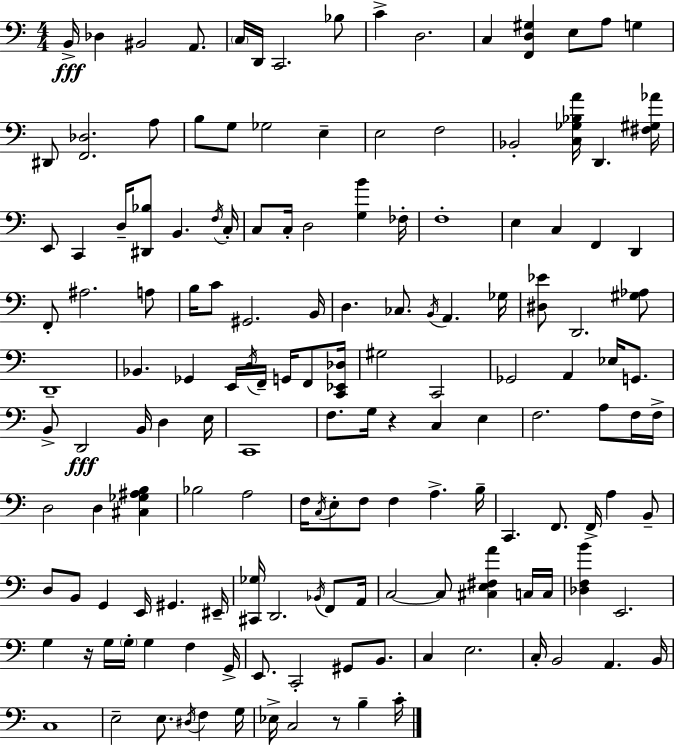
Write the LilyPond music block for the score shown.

{
  \clef bass
  \numericTimeSignature
  \time 4/4
  \key a \minor
  b,16->\fff des4 bis,2 a,8. | \parenthesize c16 d,16 c,2. bes8 | c'4-> d2. | c4 <f, d gis>4 e8 a8 g4 | \break dis,8 <f, des>2. a8 | b8 g8 ges2 e4-- | e2 f2 | bes,2-. <c ges bes a'>16 d,4. <fis gis aes'>16 | \break e,8 c,4 d16-- <dis, bes>8 b,4. \acciaccatura { f16 } c16-. | c8 c16-. d2 <g b'>4 fes16-. | f1-. | e4 c4 f,4 d,4 | \break f,8-. ais2. a8 | b16 c'8 gis,2. b,16 | d4. ces8. \acciaccatura { b,16 } a,4. ges16 | <dis ees'>8 d,2. <gis aes>8 | \break d,1-- | bes,4. ges,4 e,16 \acciaccatura { d16 } f,16-- g,16 f,8 <c, ees, des>16 | gis2 c,2 | ges,2 a,4 ees16 g,8. | \break b,8-> d,2\fff b,16 d4 e16 | c,1 | f8. g16 r4 c4 e4 | f2. a8 f16 f16-> | \break d2 d4 <cis ges ais b>4 | bes2 a2 | f16 \acciaccatura { c16 } e8-. f8 f4 a4.-> b16-- | c,4. f,8. f,16-> a4 b,8-- | \break d8 b,8 g,4 e,16 gis,4. eis,16-- | <cis, ges>16 d,2. \acciaccatura { bes,16 } f,8 a,16 | c2~ c8 <cis e fis a'>4 c16 c16 | <des f b'>4 e,2. | \break g4 r16 g16 \parenthesize g16-. g4 f4 g,16-> | e,8. c,2-. gis,8 b,8. | c4 e2. | c16-. b,2 a,4. b,16 | \break c1 | e2-- e8. \acciaccatura { dis16 } f4 g16 | ees16-> c2 r8 b4-- c'16-. | \bar "|."
}